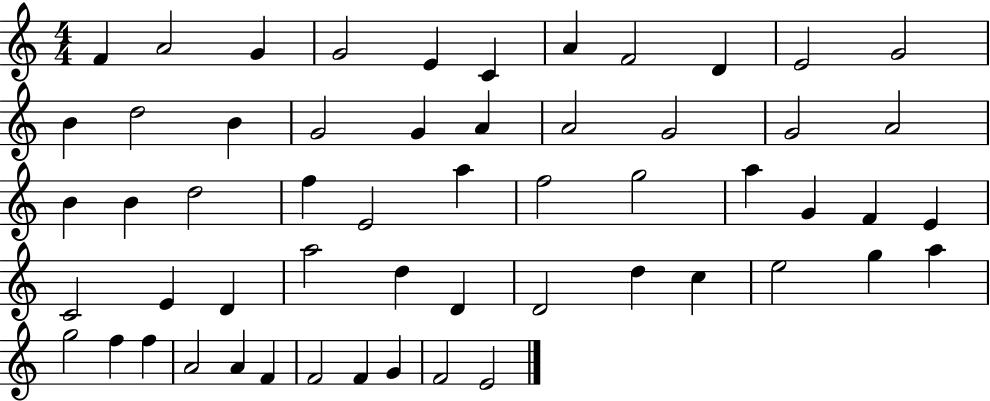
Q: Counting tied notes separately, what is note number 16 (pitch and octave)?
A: G4